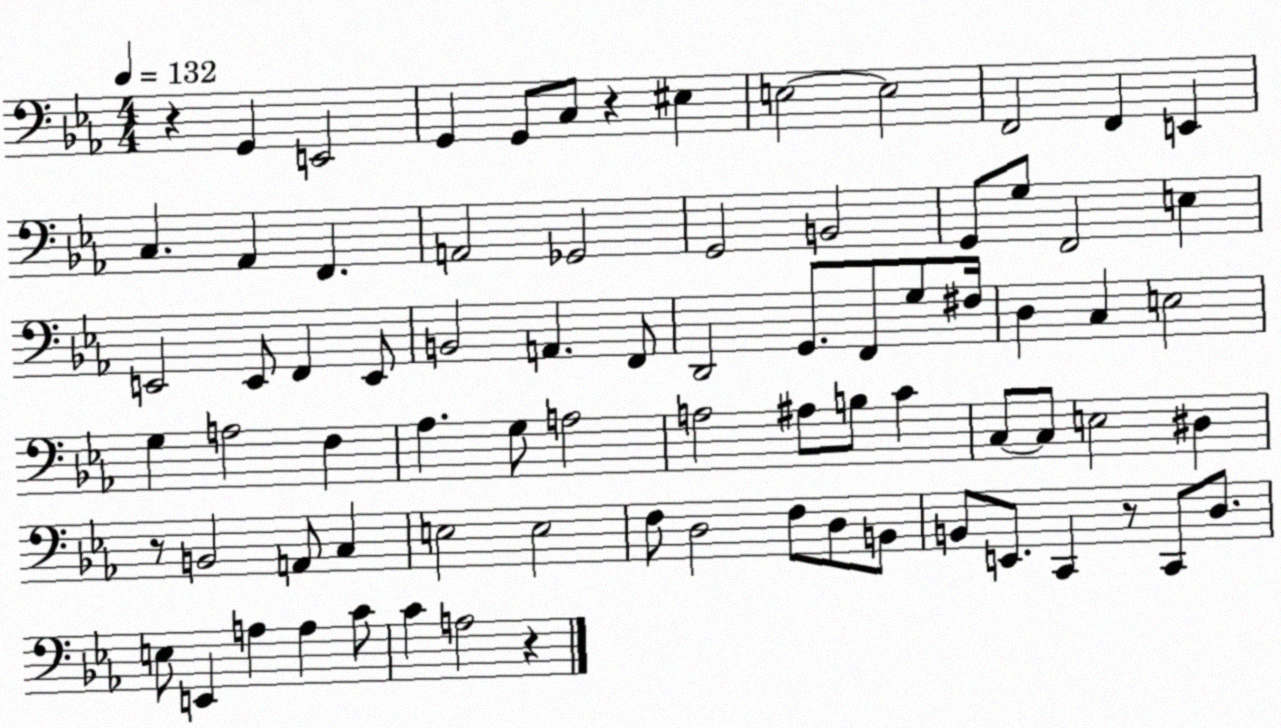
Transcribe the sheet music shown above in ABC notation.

X:1
T:
M:4/4
L:1/8
Q:1/4=132
K:Eb clef=bass
z2 G,,2 =E,,4 | G,,2 G,, C, z2 ^E,2 | =E,4- =E,4 | F,,4 F,,2 =E,,2 |
C,3 A,,2 F,,3 | =A,,4 _G,,4 | G,,4 =B,,4 | G,, G, F,,4 =E,2 |
=E,,4 =E,, F,,2 =E,, | =B,,4 =A,,3 F,, | D,,4 G,,3/2 F,, G, ^F,/2 | D,2 C,2 =E,4 |
G,2 =A,4 F,2 | A,3 G, =A,4 | =A,4 ^A, =B, C2 | C,- C, =E,4 ^D,2 |
z =B,,4 =A,, C,2 | =E,4 =E,4 | F, D,4 F, D, =B,, | =B,, =E,,3/2 C,,2 z C,, D,3/2 |
=E, =E,,2 =A,2 =A,2 C | C2 =A,4 z2 |]